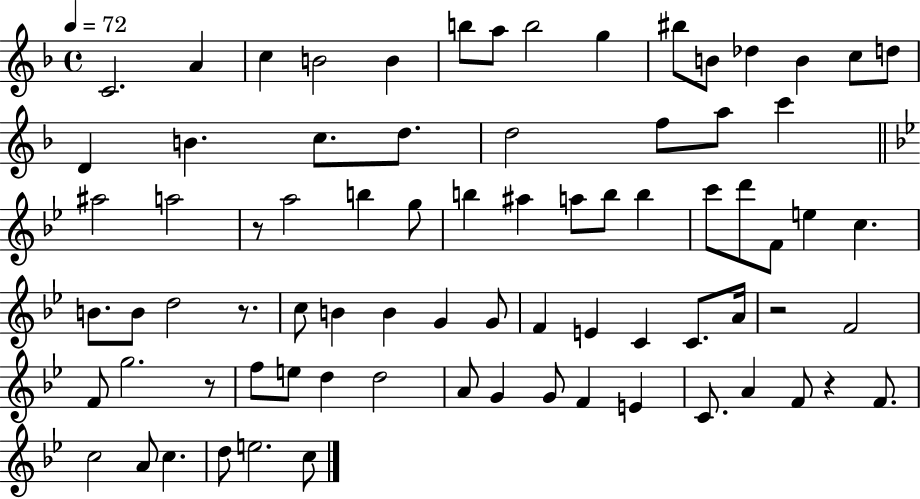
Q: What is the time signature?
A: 4/4